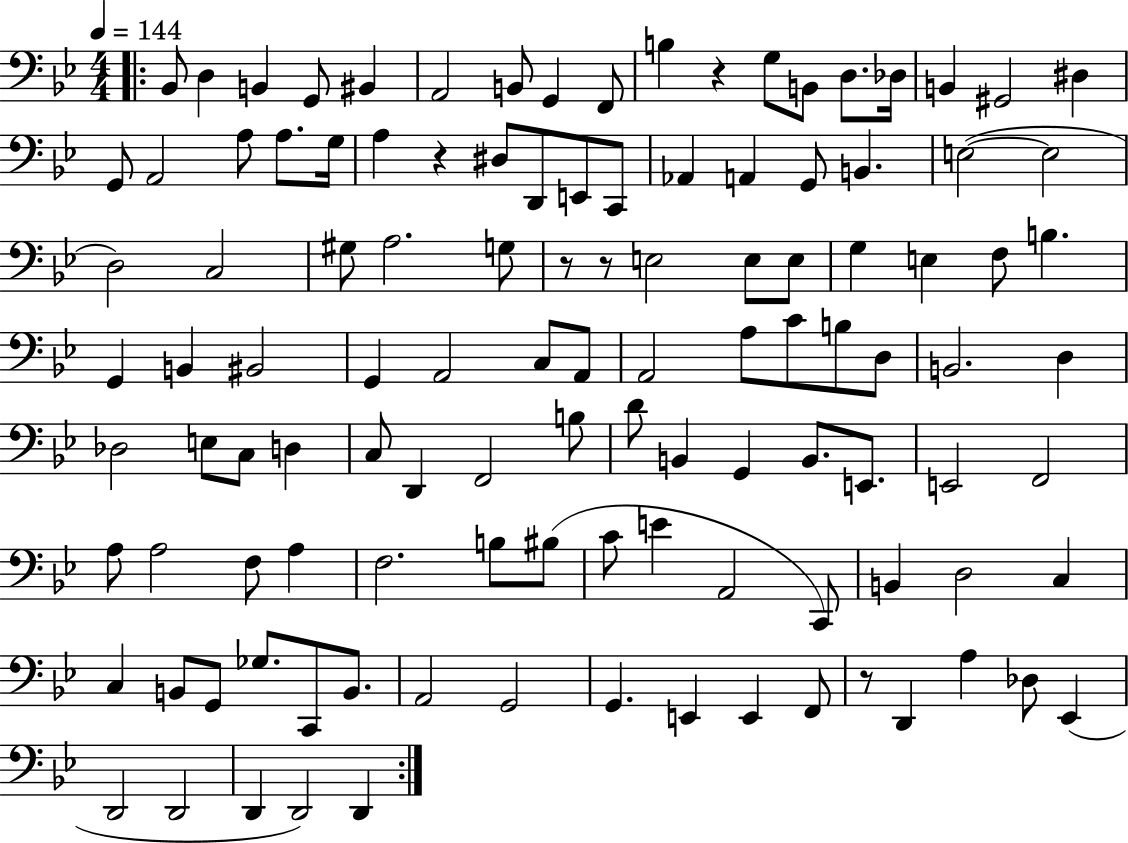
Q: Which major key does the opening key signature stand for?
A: Bb major